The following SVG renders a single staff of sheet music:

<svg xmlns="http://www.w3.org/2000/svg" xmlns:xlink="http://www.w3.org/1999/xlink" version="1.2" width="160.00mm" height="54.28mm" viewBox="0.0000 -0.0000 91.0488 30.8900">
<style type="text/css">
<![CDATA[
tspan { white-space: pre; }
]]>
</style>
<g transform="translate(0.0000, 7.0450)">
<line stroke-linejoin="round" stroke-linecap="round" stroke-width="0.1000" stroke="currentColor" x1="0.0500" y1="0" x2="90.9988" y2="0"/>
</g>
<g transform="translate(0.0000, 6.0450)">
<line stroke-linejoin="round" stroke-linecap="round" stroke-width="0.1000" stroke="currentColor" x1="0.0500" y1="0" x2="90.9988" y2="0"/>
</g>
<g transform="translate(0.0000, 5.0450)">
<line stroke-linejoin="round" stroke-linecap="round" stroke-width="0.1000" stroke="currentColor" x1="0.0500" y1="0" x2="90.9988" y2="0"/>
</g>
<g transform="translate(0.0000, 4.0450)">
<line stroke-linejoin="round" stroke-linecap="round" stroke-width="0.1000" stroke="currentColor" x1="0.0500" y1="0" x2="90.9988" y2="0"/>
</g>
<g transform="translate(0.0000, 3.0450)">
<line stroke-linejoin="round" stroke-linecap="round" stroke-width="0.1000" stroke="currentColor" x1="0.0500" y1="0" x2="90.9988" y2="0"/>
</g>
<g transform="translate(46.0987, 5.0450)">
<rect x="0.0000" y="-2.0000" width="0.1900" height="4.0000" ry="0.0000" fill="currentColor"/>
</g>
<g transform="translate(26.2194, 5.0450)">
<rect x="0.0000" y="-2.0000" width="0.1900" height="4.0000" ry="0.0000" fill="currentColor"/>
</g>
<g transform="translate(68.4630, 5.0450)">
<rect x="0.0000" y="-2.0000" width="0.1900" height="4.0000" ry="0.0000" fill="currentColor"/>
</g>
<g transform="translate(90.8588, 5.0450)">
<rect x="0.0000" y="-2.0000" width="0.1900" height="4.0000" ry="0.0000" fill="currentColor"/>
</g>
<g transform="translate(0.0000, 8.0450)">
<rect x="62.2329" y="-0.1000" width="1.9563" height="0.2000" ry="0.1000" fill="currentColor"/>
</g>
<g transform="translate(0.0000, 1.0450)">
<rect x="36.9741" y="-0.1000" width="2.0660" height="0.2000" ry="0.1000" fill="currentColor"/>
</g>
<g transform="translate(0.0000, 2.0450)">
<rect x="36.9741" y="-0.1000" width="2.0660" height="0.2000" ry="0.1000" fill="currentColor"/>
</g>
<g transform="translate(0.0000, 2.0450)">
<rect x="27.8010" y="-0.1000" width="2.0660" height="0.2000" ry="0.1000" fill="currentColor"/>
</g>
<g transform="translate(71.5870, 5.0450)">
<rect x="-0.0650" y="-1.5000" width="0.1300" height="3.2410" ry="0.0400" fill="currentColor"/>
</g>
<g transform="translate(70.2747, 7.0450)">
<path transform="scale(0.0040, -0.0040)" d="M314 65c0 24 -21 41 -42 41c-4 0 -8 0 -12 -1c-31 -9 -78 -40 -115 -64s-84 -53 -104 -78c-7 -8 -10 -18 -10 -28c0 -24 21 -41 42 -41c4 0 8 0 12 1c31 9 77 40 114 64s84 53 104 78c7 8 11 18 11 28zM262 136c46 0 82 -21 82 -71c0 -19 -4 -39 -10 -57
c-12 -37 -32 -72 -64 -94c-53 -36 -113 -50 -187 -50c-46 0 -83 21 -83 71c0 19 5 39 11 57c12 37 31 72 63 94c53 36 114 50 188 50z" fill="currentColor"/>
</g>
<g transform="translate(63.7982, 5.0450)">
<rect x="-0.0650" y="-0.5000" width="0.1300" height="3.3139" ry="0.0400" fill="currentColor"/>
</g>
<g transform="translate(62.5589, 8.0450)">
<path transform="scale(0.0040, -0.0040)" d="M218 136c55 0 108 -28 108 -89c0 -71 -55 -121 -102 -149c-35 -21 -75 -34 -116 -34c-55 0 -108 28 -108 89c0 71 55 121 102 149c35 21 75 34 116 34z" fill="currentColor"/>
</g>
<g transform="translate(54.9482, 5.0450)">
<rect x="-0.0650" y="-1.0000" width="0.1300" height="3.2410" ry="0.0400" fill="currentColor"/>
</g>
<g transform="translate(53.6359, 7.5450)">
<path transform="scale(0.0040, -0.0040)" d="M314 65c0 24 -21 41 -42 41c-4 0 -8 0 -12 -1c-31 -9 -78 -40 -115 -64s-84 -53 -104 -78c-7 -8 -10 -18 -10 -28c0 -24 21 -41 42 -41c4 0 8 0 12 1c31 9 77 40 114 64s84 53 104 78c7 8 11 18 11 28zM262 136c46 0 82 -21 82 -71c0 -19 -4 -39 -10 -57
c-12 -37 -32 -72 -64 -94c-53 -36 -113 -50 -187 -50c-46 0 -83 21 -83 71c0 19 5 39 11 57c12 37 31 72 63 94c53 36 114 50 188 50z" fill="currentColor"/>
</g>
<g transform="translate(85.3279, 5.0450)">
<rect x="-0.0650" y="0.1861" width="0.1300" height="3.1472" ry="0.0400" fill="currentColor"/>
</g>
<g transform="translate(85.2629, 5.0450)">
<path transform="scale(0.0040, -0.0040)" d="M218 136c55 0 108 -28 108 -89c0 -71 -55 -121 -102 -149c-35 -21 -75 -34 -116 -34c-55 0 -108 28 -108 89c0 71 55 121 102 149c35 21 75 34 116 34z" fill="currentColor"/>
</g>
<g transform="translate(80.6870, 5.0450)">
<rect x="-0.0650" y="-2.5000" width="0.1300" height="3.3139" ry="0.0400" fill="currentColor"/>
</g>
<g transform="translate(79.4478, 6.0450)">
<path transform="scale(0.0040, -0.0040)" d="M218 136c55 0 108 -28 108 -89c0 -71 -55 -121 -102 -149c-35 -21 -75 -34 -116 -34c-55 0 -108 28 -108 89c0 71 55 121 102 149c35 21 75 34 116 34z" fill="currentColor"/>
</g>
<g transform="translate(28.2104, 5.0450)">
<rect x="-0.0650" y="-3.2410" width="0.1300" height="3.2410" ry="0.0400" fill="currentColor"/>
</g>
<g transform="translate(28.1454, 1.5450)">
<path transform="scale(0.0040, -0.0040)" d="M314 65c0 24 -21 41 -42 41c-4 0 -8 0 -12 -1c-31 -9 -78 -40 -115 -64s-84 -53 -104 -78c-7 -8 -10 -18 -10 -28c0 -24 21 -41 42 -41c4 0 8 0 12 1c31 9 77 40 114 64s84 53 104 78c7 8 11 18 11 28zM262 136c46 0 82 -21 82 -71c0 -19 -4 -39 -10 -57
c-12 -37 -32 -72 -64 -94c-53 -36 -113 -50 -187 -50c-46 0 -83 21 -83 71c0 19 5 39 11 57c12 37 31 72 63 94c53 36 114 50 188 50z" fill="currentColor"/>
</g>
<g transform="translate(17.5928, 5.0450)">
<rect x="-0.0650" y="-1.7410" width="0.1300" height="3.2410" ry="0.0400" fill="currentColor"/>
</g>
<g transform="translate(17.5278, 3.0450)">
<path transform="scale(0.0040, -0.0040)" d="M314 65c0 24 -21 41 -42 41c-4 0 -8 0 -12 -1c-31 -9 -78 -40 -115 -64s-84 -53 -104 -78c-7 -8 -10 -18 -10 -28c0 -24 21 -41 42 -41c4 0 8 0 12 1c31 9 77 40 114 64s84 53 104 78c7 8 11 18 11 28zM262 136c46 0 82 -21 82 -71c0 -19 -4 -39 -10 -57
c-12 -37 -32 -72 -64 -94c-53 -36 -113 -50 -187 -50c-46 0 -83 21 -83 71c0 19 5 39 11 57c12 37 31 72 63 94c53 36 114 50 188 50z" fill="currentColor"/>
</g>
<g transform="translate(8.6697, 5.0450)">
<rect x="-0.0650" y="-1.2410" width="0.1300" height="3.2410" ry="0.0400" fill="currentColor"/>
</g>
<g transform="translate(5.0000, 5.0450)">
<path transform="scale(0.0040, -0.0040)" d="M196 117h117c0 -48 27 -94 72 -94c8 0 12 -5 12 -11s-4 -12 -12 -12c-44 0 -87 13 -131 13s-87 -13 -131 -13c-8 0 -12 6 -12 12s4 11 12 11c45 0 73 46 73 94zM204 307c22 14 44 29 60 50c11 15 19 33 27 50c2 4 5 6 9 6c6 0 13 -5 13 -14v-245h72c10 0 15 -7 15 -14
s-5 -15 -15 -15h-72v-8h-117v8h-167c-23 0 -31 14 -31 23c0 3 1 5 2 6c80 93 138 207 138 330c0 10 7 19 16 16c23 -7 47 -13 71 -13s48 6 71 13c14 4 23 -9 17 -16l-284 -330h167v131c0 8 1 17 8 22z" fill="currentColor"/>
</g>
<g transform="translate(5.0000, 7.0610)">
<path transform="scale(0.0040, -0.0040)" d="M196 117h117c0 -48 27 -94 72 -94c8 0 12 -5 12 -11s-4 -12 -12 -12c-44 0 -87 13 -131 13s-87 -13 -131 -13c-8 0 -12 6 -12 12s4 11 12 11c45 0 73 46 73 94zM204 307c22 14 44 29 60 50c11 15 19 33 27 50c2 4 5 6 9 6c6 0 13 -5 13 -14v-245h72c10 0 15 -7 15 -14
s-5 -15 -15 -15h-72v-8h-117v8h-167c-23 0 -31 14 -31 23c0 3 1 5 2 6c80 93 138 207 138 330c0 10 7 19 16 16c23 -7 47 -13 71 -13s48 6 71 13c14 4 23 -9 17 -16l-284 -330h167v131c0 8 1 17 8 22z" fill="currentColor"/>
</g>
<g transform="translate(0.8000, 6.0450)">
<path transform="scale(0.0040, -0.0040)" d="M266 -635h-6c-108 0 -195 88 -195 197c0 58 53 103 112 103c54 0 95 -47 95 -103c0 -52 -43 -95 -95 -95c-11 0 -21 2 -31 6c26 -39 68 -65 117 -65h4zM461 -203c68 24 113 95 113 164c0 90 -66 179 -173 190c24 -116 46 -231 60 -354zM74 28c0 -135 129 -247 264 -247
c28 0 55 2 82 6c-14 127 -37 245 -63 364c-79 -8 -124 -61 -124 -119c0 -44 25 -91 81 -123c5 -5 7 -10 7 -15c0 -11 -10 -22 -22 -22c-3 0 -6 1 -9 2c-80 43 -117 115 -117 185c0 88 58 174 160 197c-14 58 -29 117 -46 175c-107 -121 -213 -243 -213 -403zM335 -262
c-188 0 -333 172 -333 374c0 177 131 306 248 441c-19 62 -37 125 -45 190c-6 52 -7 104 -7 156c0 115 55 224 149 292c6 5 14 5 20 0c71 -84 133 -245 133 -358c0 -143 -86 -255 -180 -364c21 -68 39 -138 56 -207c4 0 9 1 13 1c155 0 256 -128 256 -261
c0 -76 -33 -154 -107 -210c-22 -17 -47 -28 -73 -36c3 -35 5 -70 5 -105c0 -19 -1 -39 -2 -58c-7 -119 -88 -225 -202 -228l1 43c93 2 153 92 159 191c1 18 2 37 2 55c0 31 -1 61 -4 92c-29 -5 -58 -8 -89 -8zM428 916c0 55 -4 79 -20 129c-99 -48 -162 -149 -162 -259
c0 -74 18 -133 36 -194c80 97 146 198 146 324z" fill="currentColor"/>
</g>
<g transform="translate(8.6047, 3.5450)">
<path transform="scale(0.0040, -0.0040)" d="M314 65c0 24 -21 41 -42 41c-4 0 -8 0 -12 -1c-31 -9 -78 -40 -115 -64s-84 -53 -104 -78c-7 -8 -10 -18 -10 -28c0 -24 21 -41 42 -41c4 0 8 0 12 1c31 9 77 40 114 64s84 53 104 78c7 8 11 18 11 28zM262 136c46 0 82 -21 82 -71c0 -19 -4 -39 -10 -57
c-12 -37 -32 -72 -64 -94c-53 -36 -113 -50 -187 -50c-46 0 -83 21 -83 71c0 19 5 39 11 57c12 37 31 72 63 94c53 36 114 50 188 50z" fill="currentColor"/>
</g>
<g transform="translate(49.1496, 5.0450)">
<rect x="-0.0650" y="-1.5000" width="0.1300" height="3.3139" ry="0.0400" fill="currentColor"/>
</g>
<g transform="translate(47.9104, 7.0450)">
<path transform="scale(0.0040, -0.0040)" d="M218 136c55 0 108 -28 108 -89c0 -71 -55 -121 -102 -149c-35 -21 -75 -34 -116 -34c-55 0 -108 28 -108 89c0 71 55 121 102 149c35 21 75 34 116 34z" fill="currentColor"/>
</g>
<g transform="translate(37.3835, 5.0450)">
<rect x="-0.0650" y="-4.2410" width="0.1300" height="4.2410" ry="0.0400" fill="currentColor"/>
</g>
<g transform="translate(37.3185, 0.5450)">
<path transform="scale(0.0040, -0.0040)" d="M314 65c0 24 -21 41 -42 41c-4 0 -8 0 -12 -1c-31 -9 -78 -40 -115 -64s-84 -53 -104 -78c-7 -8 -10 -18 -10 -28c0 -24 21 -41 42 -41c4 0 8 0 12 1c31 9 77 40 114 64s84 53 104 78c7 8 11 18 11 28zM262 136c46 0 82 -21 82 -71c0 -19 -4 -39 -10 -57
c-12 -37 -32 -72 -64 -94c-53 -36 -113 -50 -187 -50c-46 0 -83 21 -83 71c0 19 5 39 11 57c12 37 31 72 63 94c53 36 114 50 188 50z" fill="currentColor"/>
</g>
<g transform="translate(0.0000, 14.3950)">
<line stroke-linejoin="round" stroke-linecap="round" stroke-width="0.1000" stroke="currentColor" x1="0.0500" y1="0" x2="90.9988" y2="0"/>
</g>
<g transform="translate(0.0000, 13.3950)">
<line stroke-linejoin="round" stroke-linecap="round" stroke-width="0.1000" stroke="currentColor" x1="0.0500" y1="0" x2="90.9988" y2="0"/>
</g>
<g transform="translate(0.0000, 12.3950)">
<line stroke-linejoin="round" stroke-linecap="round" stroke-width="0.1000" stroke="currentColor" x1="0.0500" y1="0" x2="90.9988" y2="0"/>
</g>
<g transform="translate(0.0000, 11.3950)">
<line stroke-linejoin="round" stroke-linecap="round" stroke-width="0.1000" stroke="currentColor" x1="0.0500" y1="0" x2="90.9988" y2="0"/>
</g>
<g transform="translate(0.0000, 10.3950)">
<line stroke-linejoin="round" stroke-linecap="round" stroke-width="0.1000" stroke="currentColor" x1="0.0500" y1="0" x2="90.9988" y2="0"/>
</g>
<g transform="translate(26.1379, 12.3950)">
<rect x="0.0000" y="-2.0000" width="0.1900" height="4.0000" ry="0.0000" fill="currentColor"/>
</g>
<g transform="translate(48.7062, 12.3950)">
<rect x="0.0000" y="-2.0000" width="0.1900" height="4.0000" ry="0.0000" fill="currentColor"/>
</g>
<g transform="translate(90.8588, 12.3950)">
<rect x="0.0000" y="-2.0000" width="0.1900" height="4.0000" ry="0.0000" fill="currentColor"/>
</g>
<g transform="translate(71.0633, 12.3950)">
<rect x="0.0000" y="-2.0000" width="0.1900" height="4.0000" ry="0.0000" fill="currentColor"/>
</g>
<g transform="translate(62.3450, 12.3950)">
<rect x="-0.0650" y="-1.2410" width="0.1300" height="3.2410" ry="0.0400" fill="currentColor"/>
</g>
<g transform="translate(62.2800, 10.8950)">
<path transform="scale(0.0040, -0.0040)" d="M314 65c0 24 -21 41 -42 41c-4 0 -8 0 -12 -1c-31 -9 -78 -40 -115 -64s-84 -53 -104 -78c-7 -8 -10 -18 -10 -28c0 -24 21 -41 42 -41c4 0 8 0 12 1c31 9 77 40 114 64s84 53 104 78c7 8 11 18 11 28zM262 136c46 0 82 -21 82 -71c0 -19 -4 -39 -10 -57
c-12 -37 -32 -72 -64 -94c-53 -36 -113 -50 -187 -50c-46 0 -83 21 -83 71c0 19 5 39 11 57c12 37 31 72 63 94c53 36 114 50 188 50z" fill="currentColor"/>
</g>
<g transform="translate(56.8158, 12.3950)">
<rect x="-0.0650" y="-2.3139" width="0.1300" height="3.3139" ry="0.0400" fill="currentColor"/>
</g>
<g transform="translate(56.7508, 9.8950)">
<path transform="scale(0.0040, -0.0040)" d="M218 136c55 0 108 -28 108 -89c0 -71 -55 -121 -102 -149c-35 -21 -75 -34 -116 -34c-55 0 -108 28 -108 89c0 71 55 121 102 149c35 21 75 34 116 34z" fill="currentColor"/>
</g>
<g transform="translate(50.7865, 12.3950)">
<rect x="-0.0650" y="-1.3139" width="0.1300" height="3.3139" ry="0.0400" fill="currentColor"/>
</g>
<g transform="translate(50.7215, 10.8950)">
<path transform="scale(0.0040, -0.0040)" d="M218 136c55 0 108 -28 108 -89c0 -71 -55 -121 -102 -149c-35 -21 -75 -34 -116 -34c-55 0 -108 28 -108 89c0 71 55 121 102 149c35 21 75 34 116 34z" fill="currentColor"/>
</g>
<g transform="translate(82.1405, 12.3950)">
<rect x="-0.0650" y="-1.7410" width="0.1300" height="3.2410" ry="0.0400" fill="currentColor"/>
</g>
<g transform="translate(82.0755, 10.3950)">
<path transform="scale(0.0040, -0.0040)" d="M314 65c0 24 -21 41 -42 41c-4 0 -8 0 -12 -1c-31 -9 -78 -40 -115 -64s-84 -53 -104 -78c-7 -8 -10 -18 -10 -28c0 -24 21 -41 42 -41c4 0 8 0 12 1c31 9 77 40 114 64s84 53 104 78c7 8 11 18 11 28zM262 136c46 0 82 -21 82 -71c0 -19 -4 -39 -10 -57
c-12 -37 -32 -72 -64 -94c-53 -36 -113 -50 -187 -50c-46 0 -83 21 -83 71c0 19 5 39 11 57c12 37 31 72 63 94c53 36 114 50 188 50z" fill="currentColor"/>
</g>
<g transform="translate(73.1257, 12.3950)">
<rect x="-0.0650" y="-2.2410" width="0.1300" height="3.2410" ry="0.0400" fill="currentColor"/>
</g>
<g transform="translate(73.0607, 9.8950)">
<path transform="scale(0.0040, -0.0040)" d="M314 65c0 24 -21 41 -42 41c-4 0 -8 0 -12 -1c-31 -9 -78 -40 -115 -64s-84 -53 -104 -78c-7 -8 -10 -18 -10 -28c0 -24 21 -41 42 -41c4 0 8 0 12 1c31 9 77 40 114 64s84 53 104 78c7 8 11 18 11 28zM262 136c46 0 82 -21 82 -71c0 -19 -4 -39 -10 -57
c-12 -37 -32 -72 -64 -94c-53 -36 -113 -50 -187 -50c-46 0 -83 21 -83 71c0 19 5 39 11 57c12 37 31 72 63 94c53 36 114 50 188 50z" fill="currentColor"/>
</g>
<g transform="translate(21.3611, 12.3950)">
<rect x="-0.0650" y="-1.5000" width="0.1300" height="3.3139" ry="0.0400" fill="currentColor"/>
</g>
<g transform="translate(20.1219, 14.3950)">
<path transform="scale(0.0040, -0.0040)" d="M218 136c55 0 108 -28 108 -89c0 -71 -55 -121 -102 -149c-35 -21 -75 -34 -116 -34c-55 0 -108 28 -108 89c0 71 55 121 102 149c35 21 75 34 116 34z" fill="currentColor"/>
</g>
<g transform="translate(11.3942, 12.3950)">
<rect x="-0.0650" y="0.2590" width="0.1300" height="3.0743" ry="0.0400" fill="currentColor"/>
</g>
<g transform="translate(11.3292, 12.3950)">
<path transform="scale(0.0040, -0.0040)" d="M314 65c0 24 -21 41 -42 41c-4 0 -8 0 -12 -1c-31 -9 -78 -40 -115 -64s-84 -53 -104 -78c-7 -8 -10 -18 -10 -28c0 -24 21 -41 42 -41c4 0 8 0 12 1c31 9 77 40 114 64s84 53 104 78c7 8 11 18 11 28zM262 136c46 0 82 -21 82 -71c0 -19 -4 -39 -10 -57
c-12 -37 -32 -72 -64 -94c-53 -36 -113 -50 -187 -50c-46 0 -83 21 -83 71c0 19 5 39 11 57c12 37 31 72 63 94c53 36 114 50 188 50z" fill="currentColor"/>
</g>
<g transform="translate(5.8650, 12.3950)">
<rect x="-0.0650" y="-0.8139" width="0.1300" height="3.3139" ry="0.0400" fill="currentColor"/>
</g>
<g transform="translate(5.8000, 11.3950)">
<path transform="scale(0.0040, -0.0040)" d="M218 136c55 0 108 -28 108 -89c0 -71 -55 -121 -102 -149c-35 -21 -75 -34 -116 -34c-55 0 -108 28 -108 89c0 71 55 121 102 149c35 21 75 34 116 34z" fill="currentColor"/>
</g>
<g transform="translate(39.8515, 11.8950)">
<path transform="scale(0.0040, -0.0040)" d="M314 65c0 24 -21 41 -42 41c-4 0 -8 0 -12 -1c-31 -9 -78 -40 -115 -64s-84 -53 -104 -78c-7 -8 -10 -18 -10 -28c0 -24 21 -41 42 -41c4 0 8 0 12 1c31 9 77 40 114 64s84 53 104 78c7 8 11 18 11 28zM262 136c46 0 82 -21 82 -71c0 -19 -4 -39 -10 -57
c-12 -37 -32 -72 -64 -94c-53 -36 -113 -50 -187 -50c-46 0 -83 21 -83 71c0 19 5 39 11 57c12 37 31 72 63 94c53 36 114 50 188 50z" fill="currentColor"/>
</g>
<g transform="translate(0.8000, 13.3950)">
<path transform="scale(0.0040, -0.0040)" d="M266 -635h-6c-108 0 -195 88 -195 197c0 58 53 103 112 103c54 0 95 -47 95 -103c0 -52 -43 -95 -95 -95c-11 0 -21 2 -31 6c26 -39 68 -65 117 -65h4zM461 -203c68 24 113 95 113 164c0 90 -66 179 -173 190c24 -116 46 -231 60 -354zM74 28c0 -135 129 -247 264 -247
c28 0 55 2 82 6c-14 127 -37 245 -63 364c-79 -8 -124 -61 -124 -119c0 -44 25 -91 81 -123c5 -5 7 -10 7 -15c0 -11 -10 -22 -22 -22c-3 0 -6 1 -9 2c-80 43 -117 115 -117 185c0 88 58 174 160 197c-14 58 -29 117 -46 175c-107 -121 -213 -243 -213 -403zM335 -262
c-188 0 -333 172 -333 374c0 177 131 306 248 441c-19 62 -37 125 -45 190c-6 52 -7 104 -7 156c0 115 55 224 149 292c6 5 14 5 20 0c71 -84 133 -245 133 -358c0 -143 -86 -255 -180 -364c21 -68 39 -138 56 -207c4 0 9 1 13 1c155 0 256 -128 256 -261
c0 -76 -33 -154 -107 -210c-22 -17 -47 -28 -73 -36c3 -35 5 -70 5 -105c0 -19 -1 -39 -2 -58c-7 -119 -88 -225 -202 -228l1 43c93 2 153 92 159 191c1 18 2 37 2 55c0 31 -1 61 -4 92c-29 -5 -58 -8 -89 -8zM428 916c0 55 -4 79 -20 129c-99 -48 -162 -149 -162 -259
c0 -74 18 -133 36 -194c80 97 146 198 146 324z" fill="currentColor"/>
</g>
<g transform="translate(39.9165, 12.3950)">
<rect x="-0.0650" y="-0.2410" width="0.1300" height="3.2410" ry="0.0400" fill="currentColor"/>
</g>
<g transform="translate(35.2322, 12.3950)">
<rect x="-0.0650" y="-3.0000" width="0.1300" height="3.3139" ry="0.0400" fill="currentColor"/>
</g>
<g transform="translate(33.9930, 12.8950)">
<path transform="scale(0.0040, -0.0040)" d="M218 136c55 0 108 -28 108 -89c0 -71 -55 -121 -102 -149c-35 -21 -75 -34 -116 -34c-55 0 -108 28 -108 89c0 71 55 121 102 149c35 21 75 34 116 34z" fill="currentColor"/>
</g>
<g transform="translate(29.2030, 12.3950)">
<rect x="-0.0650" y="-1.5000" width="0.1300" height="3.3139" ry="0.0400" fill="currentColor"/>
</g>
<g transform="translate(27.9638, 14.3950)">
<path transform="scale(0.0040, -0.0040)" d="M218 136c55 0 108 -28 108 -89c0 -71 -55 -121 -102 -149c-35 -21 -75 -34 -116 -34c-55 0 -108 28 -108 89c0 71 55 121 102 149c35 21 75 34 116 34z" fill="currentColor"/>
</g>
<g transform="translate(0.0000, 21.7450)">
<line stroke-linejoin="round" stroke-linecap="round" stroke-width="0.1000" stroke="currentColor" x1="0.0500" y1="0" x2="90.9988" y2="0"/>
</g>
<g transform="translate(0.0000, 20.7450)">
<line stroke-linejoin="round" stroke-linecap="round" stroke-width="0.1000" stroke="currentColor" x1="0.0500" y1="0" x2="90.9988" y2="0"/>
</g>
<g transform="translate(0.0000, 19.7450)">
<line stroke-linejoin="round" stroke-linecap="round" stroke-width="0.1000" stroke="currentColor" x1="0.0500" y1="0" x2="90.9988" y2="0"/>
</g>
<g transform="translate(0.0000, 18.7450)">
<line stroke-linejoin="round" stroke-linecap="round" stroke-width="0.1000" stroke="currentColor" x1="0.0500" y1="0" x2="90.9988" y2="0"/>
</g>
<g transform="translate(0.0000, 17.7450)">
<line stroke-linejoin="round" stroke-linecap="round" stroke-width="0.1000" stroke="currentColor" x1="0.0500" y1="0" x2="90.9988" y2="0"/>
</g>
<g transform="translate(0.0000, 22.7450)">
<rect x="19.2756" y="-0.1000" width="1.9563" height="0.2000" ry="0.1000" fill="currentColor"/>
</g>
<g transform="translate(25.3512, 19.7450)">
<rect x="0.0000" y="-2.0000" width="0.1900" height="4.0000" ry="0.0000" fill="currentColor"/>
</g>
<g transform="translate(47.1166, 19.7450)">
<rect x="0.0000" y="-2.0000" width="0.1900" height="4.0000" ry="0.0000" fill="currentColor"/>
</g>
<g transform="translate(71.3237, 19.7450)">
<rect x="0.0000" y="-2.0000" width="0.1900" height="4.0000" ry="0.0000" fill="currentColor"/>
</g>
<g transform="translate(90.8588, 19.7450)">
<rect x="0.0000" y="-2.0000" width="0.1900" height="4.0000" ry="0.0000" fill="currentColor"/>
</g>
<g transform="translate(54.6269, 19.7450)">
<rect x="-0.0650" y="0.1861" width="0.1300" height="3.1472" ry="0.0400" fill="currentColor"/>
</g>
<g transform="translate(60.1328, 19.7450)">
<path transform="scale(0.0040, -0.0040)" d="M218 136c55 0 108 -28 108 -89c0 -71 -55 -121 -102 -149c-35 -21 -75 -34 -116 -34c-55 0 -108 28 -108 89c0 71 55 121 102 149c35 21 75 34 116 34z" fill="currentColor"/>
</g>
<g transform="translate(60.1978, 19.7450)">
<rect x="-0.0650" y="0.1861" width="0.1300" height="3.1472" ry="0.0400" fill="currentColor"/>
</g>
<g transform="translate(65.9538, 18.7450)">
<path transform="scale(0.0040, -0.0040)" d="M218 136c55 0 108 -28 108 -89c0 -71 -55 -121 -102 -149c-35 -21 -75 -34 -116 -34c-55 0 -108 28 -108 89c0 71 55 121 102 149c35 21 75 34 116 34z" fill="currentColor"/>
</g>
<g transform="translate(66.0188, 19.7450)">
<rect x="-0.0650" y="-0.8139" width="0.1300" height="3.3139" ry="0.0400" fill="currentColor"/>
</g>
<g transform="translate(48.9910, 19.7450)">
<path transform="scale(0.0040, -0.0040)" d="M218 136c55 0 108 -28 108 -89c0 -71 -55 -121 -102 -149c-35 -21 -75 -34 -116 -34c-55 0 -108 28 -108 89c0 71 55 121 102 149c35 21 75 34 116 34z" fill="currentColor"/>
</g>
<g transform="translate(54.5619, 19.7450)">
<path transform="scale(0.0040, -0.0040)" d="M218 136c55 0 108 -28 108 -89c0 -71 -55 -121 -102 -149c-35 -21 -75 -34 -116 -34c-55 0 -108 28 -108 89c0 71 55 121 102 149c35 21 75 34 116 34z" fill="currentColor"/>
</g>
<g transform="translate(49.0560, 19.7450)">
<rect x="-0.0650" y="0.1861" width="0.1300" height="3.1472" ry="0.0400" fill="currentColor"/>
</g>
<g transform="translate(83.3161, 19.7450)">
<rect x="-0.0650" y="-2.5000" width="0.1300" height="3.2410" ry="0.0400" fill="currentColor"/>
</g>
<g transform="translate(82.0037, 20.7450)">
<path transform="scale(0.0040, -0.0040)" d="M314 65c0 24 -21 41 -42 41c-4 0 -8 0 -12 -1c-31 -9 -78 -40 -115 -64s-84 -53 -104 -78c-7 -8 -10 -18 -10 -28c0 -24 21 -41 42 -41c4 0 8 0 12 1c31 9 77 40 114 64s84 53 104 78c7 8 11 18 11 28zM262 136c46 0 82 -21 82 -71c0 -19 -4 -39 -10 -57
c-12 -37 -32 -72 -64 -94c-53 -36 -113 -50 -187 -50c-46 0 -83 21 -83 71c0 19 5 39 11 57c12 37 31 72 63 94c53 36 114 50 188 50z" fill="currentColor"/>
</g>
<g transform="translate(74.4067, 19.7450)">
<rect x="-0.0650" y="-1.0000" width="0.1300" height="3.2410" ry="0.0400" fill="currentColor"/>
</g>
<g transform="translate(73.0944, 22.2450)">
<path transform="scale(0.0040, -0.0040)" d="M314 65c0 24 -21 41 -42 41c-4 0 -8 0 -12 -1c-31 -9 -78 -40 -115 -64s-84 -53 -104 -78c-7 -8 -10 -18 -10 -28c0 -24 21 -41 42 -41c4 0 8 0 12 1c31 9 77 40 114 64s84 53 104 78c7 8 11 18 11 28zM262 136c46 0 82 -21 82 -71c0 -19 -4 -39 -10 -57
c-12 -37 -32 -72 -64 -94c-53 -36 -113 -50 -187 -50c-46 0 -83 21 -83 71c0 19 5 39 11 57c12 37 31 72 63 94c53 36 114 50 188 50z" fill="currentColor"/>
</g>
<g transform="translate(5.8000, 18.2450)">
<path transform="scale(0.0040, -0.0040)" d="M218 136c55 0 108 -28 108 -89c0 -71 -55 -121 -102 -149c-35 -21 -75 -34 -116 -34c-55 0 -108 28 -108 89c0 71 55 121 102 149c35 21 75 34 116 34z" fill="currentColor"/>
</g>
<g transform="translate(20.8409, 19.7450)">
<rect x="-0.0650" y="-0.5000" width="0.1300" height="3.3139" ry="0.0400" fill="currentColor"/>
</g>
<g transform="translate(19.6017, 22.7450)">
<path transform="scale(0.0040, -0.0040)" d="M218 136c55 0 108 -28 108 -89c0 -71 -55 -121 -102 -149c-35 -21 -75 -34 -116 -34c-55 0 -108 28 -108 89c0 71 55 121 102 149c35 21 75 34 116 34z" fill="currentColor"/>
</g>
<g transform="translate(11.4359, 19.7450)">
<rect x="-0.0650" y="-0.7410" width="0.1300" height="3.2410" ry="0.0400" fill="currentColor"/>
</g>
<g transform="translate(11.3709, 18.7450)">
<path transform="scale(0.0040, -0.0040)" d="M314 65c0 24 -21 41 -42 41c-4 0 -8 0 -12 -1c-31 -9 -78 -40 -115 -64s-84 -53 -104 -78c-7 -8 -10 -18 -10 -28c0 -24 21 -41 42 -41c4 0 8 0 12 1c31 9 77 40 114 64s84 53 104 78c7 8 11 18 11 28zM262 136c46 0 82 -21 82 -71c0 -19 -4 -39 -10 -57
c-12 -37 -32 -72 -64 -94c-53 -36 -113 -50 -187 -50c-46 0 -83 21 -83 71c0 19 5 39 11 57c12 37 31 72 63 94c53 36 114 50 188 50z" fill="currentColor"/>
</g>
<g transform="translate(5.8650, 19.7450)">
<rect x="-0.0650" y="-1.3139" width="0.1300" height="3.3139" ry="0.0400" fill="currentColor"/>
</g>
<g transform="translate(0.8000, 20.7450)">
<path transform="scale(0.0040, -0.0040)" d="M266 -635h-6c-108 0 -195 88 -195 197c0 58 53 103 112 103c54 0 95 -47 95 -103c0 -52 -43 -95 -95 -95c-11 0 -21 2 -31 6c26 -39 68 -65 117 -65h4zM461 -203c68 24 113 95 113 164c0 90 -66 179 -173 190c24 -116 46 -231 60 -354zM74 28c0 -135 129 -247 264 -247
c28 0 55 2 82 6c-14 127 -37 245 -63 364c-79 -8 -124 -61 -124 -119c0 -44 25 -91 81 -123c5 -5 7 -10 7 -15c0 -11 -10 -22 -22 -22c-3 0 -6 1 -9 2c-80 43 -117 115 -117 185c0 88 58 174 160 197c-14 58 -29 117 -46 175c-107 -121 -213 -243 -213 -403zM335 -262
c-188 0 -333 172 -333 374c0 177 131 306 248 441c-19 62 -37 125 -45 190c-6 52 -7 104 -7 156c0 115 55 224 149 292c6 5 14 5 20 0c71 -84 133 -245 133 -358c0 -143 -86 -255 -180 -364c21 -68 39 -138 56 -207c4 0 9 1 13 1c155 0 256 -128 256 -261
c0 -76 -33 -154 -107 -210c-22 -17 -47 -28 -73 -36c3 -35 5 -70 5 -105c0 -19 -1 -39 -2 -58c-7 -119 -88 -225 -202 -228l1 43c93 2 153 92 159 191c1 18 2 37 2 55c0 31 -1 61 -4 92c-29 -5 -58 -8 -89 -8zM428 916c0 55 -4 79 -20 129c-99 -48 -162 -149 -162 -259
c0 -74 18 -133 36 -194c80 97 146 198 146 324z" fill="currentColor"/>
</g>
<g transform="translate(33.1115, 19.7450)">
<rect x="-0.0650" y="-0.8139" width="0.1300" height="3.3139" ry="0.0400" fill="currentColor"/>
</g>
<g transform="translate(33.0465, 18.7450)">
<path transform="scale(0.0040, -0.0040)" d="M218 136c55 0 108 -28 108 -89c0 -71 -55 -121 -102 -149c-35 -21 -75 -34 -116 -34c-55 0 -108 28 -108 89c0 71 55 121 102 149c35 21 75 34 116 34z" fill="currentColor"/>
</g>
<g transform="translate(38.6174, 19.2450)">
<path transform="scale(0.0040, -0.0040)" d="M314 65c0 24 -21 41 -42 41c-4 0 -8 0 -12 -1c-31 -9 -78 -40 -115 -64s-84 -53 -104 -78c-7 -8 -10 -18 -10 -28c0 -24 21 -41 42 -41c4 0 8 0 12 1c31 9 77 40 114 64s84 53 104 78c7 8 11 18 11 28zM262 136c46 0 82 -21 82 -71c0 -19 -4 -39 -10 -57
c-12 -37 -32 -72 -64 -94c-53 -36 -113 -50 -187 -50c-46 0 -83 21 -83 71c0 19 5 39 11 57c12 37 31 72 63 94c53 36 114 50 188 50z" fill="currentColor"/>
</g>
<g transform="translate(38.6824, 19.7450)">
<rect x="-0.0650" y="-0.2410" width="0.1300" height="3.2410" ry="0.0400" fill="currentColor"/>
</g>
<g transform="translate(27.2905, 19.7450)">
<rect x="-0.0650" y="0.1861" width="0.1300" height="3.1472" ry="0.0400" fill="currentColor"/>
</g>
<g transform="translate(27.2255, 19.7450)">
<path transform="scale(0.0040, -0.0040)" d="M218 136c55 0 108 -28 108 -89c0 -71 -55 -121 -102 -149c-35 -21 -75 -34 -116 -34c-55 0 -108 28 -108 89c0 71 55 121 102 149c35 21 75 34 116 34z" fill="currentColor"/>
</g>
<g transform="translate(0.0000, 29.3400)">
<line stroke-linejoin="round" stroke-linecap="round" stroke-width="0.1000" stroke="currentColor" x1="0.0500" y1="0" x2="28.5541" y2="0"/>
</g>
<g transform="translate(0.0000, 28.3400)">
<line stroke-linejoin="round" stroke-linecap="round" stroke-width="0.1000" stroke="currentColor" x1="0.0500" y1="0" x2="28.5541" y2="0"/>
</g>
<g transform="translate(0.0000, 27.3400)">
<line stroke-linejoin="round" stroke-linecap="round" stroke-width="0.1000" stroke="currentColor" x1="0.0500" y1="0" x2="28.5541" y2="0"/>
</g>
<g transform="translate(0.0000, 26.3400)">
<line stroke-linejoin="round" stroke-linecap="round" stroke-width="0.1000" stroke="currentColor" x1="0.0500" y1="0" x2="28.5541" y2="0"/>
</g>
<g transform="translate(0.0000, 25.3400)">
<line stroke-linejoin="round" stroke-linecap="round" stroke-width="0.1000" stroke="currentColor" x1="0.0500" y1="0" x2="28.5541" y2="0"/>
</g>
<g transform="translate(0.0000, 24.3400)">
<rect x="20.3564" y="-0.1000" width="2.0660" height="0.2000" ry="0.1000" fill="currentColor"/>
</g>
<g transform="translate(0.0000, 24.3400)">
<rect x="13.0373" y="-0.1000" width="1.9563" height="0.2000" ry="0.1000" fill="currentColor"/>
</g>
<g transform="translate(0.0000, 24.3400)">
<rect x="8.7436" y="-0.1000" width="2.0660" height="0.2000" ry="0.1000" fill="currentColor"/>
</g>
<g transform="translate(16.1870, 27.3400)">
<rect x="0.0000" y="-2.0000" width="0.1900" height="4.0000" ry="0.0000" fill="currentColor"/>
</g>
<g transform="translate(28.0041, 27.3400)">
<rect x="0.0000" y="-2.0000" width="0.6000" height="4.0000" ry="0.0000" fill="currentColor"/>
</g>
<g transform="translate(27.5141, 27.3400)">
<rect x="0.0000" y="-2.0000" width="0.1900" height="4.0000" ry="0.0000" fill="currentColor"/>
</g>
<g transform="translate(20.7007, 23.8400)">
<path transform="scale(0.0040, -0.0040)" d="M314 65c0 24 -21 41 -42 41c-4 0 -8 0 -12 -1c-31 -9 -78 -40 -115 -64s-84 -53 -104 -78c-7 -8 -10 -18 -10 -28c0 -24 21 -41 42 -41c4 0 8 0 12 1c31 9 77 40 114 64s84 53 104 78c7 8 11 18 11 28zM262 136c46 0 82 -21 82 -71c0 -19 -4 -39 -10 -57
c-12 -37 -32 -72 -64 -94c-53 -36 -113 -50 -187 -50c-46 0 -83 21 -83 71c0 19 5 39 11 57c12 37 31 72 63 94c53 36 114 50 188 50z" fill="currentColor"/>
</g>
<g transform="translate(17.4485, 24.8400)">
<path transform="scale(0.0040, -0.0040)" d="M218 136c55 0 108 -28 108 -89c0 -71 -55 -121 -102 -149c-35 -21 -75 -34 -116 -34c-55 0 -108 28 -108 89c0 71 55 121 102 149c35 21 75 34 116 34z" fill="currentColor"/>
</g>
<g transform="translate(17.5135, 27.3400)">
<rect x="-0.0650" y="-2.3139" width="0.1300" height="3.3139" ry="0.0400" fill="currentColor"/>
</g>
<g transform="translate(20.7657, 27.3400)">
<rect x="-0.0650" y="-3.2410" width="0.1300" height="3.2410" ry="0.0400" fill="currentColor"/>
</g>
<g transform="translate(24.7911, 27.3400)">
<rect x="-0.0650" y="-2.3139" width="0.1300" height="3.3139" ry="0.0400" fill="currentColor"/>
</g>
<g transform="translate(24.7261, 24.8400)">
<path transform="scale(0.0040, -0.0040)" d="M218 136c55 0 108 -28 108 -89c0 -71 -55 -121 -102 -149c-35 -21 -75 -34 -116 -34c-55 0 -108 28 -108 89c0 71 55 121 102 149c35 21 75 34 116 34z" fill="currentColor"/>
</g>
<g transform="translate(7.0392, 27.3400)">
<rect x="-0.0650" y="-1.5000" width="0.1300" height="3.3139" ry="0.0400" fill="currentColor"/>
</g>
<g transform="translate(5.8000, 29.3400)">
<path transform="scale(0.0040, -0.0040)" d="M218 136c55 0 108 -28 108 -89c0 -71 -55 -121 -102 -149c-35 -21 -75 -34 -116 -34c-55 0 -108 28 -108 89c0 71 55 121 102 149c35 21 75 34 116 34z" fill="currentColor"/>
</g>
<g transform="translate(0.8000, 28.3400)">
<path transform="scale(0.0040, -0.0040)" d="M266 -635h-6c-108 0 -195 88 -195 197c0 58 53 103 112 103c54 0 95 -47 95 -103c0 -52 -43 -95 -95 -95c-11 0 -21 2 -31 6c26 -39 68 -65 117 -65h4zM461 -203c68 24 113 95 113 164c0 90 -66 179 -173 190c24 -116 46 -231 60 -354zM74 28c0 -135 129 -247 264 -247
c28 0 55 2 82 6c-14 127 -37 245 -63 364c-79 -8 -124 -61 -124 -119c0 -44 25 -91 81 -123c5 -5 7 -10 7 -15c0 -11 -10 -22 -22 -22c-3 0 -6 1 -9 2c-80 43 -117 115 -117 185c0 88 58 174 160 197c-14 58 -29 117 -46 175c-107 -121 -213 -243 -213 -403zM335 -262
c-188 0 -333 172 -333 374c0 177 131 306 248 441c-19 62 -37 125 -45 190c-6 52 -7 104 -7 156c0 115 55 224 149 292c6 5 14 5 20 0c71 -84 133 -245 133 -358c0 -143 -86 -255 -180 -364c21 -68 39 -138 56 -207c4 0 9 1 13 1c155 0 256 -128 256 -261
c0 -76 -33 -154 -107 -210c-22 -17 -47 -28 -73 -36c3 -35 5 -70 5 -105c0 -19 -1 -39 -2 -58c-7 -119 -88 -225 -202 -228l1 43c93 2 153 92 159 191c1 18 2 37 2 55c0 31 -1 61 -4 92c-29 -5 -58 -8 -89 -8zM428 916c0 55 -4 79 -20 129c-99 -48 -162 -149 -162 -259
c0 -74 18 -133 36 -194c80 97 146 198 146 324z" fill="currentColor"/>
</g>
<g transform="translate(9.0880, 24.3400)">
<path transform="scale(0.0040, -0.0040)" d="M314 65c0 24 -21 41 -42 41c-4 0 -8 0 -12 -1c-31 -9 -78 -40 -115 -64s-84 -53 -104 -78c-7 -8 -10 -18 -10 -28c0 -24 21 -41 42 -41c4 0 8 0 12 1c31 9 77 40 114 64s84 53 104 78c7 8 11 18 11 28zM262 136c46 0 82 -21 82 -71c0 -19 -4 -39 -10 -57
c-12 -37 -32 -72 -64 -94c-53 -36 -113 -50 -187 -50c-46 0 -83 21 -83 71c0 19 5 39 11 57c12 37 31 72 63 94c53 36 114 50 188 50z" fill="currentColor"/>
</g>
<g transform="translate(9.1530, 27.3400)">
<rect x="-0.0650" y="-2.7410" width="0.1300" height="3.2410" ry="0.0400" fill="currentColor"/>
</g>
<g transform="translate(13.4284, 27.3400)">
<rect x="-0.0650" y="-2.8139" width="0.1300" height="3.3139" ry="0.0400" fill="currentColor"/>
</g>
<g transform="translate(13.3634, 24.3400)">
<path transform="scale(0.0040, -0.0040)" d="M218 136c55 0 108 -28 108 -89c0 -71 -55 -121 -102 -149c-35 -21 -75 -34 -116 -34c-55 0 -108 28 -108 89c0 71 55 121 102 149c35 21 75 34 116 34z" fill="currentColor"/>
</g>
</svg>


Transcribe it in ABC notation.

X:1
T:
M:4/4
L:1/8
K:C
e4 f4 | b4 d'4 | E2 D4 C2 | E4 G2 B2 |
d2 B4 E2 | E2 A2 c4 | e2 g2 e4 | g4 f4 |
e2 d4 C2 | B2 d2 c4 | B2 B2 B2 d2 | D4 G4 |
E2 a4 a2 | g2 b4 g2 |]